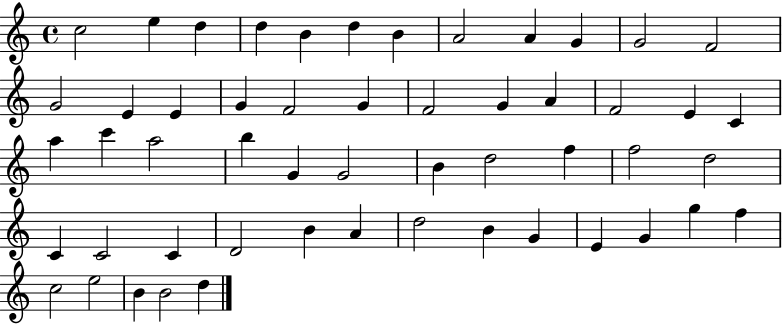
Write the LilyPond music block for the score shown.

{
  \clef treble
  \time 4/4
  \defaultTimeSignature
  \key c \major
  c''2 e''4 d''4 | d''4 b'4 d''4 b'4 | a'2 a'4 g'4 | g'2 f'2 | \break g'2 e'4 e'4 | g'4 f'2 g'4 | f'2 g'4 a'4 | f'2 e'4 c'4 | \break a''4 c'''4 a''2 | b''4 g'4 g'2 | b'4 d''2 f''4 | f''2 d''2 | \break c'4 c'2 c'4 | d'2 b'4 a'4 | d''2 b'4 g'4 | e'4 g'4 g''4 f''4 | \break c''2 e''2 | b'4 b'2 d''4 | \bar "|."
}